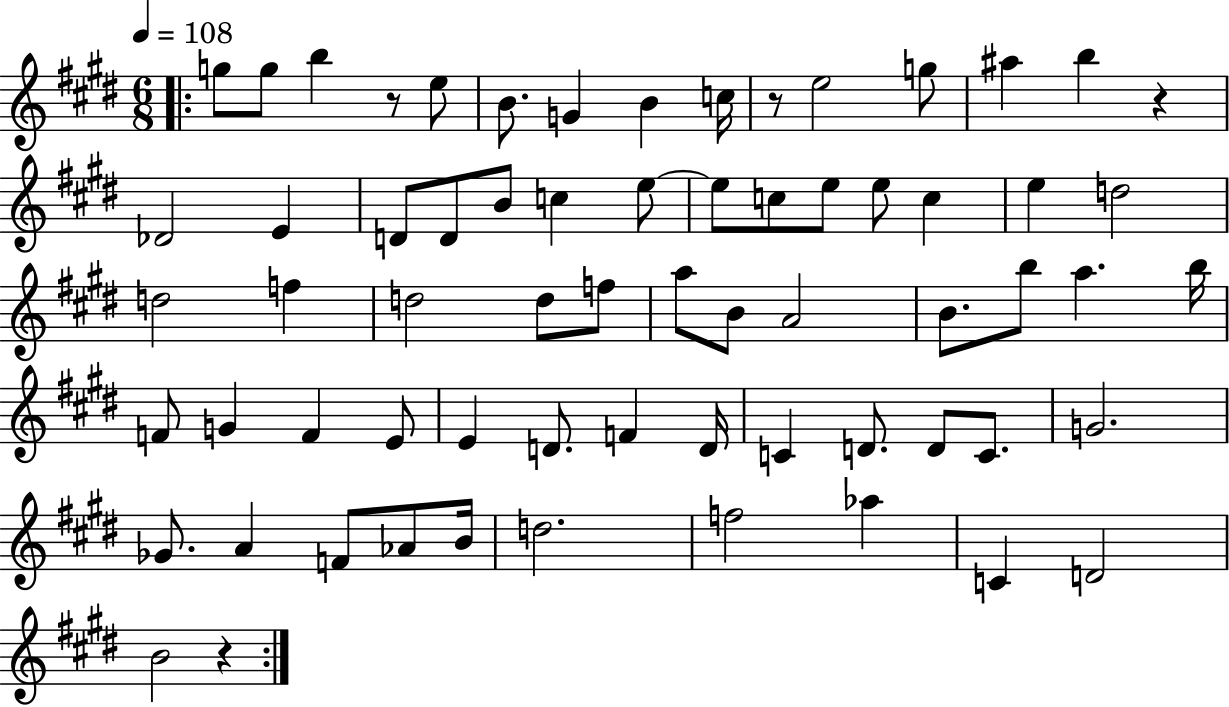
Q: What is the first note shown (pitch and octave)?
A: G5